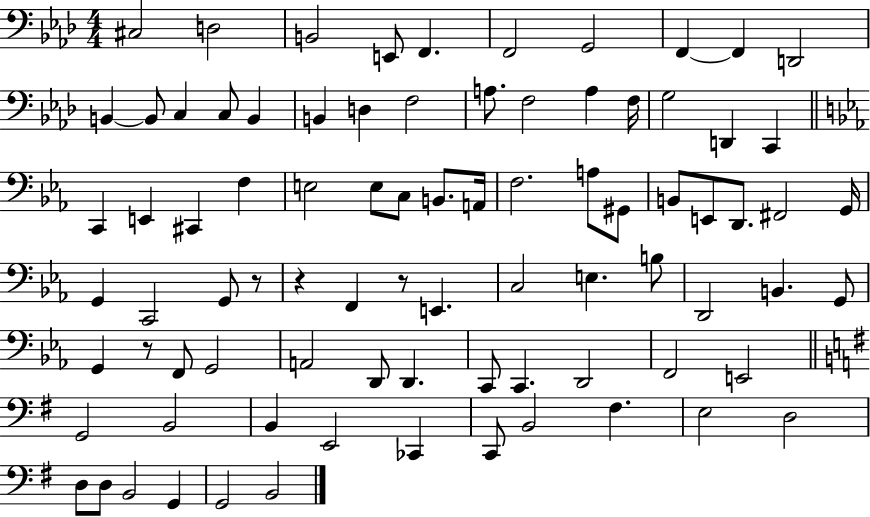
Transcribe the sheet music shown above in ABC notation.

X:1
T:
M:4/4
L:1/8
K:Ab clef=bass
^C,4 =D,4 | =B,,4 =E,, F,,3 | F,,4 G,,4 | F,,2- F,,2 =D,,4 |
=B,,2- =B,, C,2 C, =B,,2 | =B,,2 =D,2 F,4 | =A,3/2 F,4 =A,2 F,/2 | G,4 =D,,2 C,,2 ||
K:Eb clef=bass
C,,2 =E,,2 ^C,,2 F,2 | =E,4 =E, C, =B,,3/2 =A,,/2 | F,6 =A, ^G,, | =B,, =E,, D,,3/2 ^F,,4 G,,/2 |
G,,2 C,,4 G,, z | z2 F,,2 z =E,,3 | C,4 =E,3 =B, | D,,4 =B,,3 G,, |
G,,2 z F,, G,,4 | =A,,4 D,, D,,3 | C,, C,,3 D,,4 | F,,4 =E,,4 ||
K:G clef=bass
G,,4 B,,4 | B,,2 E,,4 _C,,2 | C,, B,,4 F,3 | E,4 D,4 |
D, D, B,,4 G,,2 | G,,4 B,,4 |]